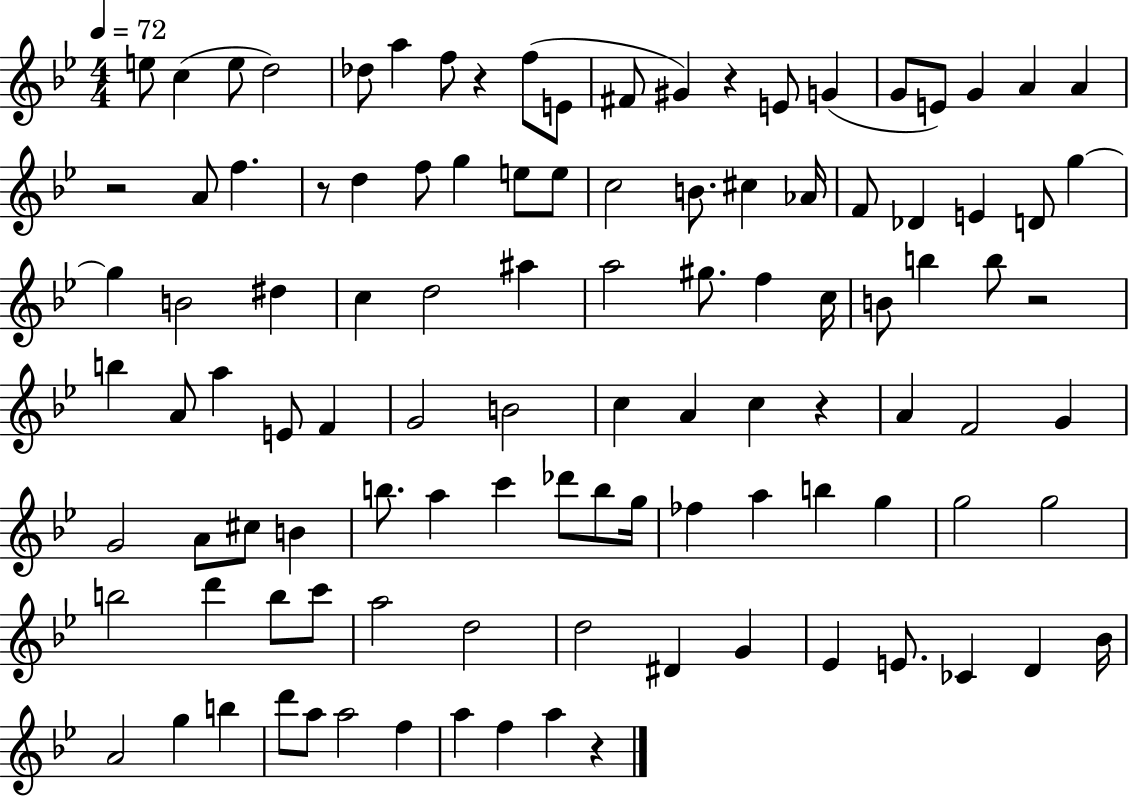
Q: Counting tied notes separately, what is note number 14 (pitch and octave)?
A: G4